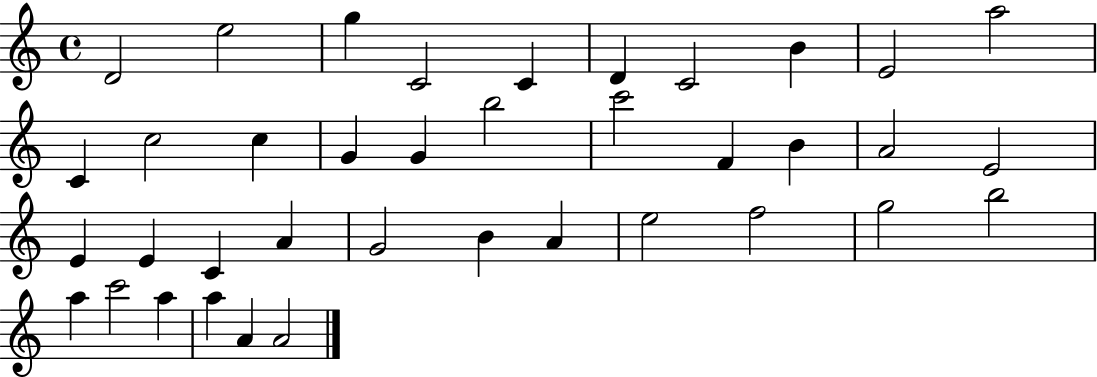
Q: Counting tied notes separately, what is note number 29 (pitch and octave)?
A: E5